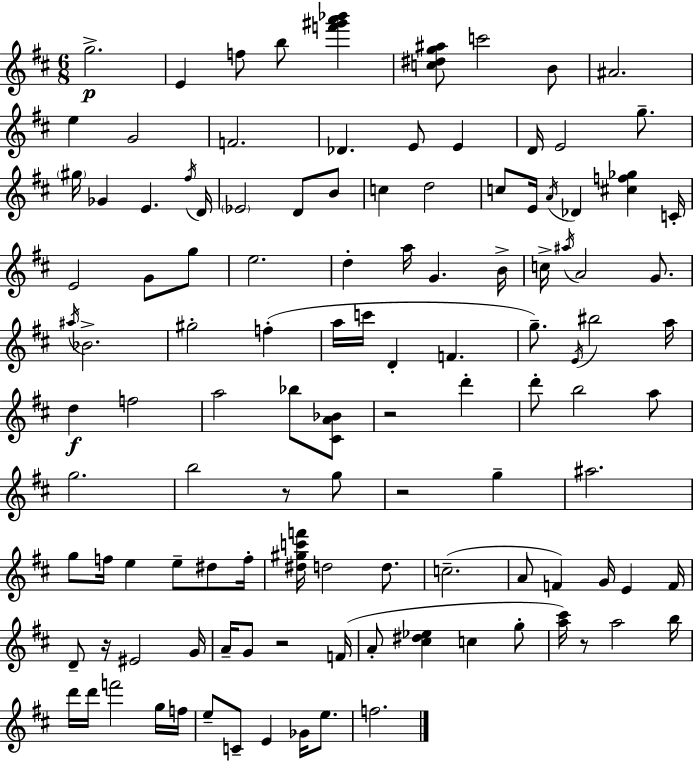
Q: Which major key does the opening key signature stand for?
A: D major